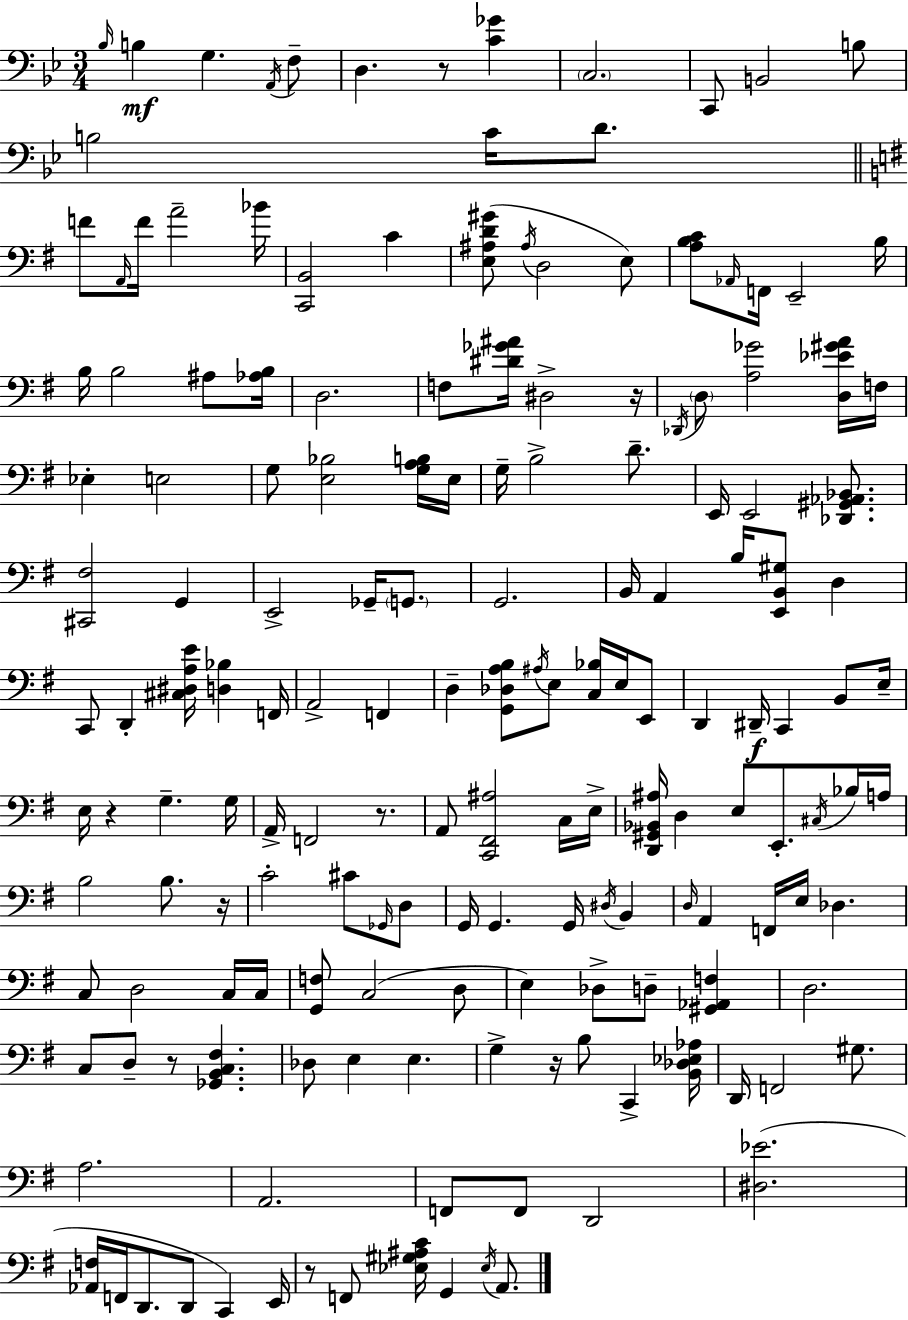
{
  \clef bass
  \numericTimeSignature
  \time 3/4
  \key g \minor
  \grace { bes16 }\mf b4 g4. \acciaccatura { a,16 } f8-- | d4. r8 <c' ges'>4 | \parenthesize c2. | c,8 b,2 b8 | \break b2 c'16 d'8. | \bar "||" \break \key e \minor f'8 \grace { a,16 } f'16 a'2-- bes'16 | <c, b,>2 c'4 | <e ais d' gis'>8( \acciaccatura { ais16 } d2 e8) | <a b c'>8 \grace { aes,16 } f,16 e,2-- b16 | \break b16 b2 ais8 <aes b>16 | d2. | f8 <dis' ges' ais'>16 dis2-> r16 | \acciaccatura { des,16 } \parenthesize d8 <a ges'>2 <d ees' gis' a'>16 f16 | \break ees4-. e2 | g8 <e bes>2 <g a b>16 e16 | g16-- b2-> d'8.-- | e,16 e,2 <des, gis, aes, bes,>8. | \break <cis, fis>2 g,4 | e,2-> ges,16-- \parenthesize g,8. | g,2. | b,16 a,4 b16 <e, b, gis>8 d4 | \break c,8 d,4-. <cis dis a e'>16 <d bes>4 f,16 | a,2-> f,4 | d4-- <g, des a b>8 \acciaccatura { ais16 } e8 <c bes>16 e16 e,8 | d,4 dis,16--\f c,4 b,8 e16-- | \break e16 r4 g4.-- g16 | a,16-> f,2 r8. | a,8 <c, fis, ais>2 c16 e16-> | <d, gis, bes, ais>16 d4 e8 e,8.-. \acciaccatura { cis16 } bes16 a16 | \break b2 b8. r16 | c'2-. cis'8 \grace { ges,16 } d8 | g,16 g,4. g,16 \acciaccatura { dis16 } b,4 | \grace { d16 } a,4 f,16 e16 des4. | \break c8 d2 c16 c16 | <g, f>8 c2( d8 | e4) des8-> d8-- <gis, aes, f>4 | d2. | \break c8 d8-- r8 <ges, b, c fis>4. | des8 e4 e4. | g4-> r16 b8 c,4-> <b, des ees aes>16 | d,16 f,2 gis8. | \break a2. | a,2. | f,8 f,8 d,2 | <dis ees'>2.( | \break <aes, f>16 f,16 d,8. d,8 c,4) e,16 | r8 f,8 <ees gis ais c'>16 g,4 \acciaccatura { ees16 } a,8. | \bar "|."
}